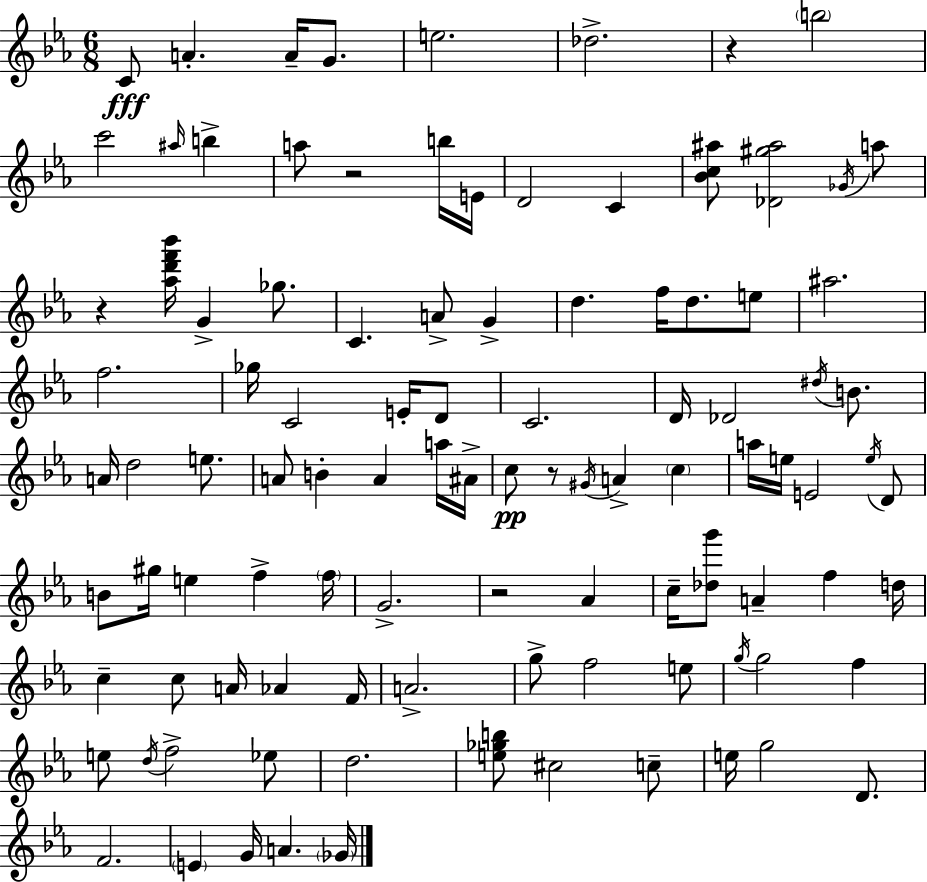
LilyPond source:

{
  \clef treble
  \numericTimeSignature
  \time 6/8
  \key ees \major
  c'8\fff a'4.-. a'16-- g'8. | e''2. | des''2.-> | r4 \parenthesize b''2 | \break c'''2 \grace { ais''16 } b''4-> | a''8 r2 b''16 e'16 | d'2 c'4 | <bes' c'' ais''>8 <des' gis'' ais''>2 \acciaccatura { ges'16 } a''8 | \break r4 <aes'' d''' f''' bes'''>16 g'4-> ges''8. | c'4. a'8-> g'4-> | d''4. f''16 d''8. e''8 | ais''2. | \break f''2. | ges''16 c'2 e'16-. d'8 | c'2. | d'16 des'2 \acciaccatura { dis''16 } b'8. | \break a'16 d''2 e''8. | a'8 b'4-. a'4 a''16 ais'16-> | c''8\pp r8 \acciaccatura { gis'16 } a'4-> \parenthesize c''4 | a''16 e''16 e'2 \acciaccatura { e''16 } d'8 | \break b'8 gis''16 e''4 f''4-> \parenthesize f''16 | g'2.-> | r2 aes'4 | c''16-- <des'' g'''>8 a'4-- f''4 d''16 | \break c''4-- c''8 a'16 aes'4 f'16 | a'2.-> | g''8-> f''2 e''8 | \acciaccatura { g''16 } g''2 f''4 | \break e''8 \acciaccatura { d''16 } f''2-> ees''8 | d''2. | <e'' ges'' b''>8 cis''2 c''8-- | e''16 g''2 d'8. | \break f'2. | \parenthesize e'4 g'16 a'4. \parenthesize ges'16 | \bar "|."
}